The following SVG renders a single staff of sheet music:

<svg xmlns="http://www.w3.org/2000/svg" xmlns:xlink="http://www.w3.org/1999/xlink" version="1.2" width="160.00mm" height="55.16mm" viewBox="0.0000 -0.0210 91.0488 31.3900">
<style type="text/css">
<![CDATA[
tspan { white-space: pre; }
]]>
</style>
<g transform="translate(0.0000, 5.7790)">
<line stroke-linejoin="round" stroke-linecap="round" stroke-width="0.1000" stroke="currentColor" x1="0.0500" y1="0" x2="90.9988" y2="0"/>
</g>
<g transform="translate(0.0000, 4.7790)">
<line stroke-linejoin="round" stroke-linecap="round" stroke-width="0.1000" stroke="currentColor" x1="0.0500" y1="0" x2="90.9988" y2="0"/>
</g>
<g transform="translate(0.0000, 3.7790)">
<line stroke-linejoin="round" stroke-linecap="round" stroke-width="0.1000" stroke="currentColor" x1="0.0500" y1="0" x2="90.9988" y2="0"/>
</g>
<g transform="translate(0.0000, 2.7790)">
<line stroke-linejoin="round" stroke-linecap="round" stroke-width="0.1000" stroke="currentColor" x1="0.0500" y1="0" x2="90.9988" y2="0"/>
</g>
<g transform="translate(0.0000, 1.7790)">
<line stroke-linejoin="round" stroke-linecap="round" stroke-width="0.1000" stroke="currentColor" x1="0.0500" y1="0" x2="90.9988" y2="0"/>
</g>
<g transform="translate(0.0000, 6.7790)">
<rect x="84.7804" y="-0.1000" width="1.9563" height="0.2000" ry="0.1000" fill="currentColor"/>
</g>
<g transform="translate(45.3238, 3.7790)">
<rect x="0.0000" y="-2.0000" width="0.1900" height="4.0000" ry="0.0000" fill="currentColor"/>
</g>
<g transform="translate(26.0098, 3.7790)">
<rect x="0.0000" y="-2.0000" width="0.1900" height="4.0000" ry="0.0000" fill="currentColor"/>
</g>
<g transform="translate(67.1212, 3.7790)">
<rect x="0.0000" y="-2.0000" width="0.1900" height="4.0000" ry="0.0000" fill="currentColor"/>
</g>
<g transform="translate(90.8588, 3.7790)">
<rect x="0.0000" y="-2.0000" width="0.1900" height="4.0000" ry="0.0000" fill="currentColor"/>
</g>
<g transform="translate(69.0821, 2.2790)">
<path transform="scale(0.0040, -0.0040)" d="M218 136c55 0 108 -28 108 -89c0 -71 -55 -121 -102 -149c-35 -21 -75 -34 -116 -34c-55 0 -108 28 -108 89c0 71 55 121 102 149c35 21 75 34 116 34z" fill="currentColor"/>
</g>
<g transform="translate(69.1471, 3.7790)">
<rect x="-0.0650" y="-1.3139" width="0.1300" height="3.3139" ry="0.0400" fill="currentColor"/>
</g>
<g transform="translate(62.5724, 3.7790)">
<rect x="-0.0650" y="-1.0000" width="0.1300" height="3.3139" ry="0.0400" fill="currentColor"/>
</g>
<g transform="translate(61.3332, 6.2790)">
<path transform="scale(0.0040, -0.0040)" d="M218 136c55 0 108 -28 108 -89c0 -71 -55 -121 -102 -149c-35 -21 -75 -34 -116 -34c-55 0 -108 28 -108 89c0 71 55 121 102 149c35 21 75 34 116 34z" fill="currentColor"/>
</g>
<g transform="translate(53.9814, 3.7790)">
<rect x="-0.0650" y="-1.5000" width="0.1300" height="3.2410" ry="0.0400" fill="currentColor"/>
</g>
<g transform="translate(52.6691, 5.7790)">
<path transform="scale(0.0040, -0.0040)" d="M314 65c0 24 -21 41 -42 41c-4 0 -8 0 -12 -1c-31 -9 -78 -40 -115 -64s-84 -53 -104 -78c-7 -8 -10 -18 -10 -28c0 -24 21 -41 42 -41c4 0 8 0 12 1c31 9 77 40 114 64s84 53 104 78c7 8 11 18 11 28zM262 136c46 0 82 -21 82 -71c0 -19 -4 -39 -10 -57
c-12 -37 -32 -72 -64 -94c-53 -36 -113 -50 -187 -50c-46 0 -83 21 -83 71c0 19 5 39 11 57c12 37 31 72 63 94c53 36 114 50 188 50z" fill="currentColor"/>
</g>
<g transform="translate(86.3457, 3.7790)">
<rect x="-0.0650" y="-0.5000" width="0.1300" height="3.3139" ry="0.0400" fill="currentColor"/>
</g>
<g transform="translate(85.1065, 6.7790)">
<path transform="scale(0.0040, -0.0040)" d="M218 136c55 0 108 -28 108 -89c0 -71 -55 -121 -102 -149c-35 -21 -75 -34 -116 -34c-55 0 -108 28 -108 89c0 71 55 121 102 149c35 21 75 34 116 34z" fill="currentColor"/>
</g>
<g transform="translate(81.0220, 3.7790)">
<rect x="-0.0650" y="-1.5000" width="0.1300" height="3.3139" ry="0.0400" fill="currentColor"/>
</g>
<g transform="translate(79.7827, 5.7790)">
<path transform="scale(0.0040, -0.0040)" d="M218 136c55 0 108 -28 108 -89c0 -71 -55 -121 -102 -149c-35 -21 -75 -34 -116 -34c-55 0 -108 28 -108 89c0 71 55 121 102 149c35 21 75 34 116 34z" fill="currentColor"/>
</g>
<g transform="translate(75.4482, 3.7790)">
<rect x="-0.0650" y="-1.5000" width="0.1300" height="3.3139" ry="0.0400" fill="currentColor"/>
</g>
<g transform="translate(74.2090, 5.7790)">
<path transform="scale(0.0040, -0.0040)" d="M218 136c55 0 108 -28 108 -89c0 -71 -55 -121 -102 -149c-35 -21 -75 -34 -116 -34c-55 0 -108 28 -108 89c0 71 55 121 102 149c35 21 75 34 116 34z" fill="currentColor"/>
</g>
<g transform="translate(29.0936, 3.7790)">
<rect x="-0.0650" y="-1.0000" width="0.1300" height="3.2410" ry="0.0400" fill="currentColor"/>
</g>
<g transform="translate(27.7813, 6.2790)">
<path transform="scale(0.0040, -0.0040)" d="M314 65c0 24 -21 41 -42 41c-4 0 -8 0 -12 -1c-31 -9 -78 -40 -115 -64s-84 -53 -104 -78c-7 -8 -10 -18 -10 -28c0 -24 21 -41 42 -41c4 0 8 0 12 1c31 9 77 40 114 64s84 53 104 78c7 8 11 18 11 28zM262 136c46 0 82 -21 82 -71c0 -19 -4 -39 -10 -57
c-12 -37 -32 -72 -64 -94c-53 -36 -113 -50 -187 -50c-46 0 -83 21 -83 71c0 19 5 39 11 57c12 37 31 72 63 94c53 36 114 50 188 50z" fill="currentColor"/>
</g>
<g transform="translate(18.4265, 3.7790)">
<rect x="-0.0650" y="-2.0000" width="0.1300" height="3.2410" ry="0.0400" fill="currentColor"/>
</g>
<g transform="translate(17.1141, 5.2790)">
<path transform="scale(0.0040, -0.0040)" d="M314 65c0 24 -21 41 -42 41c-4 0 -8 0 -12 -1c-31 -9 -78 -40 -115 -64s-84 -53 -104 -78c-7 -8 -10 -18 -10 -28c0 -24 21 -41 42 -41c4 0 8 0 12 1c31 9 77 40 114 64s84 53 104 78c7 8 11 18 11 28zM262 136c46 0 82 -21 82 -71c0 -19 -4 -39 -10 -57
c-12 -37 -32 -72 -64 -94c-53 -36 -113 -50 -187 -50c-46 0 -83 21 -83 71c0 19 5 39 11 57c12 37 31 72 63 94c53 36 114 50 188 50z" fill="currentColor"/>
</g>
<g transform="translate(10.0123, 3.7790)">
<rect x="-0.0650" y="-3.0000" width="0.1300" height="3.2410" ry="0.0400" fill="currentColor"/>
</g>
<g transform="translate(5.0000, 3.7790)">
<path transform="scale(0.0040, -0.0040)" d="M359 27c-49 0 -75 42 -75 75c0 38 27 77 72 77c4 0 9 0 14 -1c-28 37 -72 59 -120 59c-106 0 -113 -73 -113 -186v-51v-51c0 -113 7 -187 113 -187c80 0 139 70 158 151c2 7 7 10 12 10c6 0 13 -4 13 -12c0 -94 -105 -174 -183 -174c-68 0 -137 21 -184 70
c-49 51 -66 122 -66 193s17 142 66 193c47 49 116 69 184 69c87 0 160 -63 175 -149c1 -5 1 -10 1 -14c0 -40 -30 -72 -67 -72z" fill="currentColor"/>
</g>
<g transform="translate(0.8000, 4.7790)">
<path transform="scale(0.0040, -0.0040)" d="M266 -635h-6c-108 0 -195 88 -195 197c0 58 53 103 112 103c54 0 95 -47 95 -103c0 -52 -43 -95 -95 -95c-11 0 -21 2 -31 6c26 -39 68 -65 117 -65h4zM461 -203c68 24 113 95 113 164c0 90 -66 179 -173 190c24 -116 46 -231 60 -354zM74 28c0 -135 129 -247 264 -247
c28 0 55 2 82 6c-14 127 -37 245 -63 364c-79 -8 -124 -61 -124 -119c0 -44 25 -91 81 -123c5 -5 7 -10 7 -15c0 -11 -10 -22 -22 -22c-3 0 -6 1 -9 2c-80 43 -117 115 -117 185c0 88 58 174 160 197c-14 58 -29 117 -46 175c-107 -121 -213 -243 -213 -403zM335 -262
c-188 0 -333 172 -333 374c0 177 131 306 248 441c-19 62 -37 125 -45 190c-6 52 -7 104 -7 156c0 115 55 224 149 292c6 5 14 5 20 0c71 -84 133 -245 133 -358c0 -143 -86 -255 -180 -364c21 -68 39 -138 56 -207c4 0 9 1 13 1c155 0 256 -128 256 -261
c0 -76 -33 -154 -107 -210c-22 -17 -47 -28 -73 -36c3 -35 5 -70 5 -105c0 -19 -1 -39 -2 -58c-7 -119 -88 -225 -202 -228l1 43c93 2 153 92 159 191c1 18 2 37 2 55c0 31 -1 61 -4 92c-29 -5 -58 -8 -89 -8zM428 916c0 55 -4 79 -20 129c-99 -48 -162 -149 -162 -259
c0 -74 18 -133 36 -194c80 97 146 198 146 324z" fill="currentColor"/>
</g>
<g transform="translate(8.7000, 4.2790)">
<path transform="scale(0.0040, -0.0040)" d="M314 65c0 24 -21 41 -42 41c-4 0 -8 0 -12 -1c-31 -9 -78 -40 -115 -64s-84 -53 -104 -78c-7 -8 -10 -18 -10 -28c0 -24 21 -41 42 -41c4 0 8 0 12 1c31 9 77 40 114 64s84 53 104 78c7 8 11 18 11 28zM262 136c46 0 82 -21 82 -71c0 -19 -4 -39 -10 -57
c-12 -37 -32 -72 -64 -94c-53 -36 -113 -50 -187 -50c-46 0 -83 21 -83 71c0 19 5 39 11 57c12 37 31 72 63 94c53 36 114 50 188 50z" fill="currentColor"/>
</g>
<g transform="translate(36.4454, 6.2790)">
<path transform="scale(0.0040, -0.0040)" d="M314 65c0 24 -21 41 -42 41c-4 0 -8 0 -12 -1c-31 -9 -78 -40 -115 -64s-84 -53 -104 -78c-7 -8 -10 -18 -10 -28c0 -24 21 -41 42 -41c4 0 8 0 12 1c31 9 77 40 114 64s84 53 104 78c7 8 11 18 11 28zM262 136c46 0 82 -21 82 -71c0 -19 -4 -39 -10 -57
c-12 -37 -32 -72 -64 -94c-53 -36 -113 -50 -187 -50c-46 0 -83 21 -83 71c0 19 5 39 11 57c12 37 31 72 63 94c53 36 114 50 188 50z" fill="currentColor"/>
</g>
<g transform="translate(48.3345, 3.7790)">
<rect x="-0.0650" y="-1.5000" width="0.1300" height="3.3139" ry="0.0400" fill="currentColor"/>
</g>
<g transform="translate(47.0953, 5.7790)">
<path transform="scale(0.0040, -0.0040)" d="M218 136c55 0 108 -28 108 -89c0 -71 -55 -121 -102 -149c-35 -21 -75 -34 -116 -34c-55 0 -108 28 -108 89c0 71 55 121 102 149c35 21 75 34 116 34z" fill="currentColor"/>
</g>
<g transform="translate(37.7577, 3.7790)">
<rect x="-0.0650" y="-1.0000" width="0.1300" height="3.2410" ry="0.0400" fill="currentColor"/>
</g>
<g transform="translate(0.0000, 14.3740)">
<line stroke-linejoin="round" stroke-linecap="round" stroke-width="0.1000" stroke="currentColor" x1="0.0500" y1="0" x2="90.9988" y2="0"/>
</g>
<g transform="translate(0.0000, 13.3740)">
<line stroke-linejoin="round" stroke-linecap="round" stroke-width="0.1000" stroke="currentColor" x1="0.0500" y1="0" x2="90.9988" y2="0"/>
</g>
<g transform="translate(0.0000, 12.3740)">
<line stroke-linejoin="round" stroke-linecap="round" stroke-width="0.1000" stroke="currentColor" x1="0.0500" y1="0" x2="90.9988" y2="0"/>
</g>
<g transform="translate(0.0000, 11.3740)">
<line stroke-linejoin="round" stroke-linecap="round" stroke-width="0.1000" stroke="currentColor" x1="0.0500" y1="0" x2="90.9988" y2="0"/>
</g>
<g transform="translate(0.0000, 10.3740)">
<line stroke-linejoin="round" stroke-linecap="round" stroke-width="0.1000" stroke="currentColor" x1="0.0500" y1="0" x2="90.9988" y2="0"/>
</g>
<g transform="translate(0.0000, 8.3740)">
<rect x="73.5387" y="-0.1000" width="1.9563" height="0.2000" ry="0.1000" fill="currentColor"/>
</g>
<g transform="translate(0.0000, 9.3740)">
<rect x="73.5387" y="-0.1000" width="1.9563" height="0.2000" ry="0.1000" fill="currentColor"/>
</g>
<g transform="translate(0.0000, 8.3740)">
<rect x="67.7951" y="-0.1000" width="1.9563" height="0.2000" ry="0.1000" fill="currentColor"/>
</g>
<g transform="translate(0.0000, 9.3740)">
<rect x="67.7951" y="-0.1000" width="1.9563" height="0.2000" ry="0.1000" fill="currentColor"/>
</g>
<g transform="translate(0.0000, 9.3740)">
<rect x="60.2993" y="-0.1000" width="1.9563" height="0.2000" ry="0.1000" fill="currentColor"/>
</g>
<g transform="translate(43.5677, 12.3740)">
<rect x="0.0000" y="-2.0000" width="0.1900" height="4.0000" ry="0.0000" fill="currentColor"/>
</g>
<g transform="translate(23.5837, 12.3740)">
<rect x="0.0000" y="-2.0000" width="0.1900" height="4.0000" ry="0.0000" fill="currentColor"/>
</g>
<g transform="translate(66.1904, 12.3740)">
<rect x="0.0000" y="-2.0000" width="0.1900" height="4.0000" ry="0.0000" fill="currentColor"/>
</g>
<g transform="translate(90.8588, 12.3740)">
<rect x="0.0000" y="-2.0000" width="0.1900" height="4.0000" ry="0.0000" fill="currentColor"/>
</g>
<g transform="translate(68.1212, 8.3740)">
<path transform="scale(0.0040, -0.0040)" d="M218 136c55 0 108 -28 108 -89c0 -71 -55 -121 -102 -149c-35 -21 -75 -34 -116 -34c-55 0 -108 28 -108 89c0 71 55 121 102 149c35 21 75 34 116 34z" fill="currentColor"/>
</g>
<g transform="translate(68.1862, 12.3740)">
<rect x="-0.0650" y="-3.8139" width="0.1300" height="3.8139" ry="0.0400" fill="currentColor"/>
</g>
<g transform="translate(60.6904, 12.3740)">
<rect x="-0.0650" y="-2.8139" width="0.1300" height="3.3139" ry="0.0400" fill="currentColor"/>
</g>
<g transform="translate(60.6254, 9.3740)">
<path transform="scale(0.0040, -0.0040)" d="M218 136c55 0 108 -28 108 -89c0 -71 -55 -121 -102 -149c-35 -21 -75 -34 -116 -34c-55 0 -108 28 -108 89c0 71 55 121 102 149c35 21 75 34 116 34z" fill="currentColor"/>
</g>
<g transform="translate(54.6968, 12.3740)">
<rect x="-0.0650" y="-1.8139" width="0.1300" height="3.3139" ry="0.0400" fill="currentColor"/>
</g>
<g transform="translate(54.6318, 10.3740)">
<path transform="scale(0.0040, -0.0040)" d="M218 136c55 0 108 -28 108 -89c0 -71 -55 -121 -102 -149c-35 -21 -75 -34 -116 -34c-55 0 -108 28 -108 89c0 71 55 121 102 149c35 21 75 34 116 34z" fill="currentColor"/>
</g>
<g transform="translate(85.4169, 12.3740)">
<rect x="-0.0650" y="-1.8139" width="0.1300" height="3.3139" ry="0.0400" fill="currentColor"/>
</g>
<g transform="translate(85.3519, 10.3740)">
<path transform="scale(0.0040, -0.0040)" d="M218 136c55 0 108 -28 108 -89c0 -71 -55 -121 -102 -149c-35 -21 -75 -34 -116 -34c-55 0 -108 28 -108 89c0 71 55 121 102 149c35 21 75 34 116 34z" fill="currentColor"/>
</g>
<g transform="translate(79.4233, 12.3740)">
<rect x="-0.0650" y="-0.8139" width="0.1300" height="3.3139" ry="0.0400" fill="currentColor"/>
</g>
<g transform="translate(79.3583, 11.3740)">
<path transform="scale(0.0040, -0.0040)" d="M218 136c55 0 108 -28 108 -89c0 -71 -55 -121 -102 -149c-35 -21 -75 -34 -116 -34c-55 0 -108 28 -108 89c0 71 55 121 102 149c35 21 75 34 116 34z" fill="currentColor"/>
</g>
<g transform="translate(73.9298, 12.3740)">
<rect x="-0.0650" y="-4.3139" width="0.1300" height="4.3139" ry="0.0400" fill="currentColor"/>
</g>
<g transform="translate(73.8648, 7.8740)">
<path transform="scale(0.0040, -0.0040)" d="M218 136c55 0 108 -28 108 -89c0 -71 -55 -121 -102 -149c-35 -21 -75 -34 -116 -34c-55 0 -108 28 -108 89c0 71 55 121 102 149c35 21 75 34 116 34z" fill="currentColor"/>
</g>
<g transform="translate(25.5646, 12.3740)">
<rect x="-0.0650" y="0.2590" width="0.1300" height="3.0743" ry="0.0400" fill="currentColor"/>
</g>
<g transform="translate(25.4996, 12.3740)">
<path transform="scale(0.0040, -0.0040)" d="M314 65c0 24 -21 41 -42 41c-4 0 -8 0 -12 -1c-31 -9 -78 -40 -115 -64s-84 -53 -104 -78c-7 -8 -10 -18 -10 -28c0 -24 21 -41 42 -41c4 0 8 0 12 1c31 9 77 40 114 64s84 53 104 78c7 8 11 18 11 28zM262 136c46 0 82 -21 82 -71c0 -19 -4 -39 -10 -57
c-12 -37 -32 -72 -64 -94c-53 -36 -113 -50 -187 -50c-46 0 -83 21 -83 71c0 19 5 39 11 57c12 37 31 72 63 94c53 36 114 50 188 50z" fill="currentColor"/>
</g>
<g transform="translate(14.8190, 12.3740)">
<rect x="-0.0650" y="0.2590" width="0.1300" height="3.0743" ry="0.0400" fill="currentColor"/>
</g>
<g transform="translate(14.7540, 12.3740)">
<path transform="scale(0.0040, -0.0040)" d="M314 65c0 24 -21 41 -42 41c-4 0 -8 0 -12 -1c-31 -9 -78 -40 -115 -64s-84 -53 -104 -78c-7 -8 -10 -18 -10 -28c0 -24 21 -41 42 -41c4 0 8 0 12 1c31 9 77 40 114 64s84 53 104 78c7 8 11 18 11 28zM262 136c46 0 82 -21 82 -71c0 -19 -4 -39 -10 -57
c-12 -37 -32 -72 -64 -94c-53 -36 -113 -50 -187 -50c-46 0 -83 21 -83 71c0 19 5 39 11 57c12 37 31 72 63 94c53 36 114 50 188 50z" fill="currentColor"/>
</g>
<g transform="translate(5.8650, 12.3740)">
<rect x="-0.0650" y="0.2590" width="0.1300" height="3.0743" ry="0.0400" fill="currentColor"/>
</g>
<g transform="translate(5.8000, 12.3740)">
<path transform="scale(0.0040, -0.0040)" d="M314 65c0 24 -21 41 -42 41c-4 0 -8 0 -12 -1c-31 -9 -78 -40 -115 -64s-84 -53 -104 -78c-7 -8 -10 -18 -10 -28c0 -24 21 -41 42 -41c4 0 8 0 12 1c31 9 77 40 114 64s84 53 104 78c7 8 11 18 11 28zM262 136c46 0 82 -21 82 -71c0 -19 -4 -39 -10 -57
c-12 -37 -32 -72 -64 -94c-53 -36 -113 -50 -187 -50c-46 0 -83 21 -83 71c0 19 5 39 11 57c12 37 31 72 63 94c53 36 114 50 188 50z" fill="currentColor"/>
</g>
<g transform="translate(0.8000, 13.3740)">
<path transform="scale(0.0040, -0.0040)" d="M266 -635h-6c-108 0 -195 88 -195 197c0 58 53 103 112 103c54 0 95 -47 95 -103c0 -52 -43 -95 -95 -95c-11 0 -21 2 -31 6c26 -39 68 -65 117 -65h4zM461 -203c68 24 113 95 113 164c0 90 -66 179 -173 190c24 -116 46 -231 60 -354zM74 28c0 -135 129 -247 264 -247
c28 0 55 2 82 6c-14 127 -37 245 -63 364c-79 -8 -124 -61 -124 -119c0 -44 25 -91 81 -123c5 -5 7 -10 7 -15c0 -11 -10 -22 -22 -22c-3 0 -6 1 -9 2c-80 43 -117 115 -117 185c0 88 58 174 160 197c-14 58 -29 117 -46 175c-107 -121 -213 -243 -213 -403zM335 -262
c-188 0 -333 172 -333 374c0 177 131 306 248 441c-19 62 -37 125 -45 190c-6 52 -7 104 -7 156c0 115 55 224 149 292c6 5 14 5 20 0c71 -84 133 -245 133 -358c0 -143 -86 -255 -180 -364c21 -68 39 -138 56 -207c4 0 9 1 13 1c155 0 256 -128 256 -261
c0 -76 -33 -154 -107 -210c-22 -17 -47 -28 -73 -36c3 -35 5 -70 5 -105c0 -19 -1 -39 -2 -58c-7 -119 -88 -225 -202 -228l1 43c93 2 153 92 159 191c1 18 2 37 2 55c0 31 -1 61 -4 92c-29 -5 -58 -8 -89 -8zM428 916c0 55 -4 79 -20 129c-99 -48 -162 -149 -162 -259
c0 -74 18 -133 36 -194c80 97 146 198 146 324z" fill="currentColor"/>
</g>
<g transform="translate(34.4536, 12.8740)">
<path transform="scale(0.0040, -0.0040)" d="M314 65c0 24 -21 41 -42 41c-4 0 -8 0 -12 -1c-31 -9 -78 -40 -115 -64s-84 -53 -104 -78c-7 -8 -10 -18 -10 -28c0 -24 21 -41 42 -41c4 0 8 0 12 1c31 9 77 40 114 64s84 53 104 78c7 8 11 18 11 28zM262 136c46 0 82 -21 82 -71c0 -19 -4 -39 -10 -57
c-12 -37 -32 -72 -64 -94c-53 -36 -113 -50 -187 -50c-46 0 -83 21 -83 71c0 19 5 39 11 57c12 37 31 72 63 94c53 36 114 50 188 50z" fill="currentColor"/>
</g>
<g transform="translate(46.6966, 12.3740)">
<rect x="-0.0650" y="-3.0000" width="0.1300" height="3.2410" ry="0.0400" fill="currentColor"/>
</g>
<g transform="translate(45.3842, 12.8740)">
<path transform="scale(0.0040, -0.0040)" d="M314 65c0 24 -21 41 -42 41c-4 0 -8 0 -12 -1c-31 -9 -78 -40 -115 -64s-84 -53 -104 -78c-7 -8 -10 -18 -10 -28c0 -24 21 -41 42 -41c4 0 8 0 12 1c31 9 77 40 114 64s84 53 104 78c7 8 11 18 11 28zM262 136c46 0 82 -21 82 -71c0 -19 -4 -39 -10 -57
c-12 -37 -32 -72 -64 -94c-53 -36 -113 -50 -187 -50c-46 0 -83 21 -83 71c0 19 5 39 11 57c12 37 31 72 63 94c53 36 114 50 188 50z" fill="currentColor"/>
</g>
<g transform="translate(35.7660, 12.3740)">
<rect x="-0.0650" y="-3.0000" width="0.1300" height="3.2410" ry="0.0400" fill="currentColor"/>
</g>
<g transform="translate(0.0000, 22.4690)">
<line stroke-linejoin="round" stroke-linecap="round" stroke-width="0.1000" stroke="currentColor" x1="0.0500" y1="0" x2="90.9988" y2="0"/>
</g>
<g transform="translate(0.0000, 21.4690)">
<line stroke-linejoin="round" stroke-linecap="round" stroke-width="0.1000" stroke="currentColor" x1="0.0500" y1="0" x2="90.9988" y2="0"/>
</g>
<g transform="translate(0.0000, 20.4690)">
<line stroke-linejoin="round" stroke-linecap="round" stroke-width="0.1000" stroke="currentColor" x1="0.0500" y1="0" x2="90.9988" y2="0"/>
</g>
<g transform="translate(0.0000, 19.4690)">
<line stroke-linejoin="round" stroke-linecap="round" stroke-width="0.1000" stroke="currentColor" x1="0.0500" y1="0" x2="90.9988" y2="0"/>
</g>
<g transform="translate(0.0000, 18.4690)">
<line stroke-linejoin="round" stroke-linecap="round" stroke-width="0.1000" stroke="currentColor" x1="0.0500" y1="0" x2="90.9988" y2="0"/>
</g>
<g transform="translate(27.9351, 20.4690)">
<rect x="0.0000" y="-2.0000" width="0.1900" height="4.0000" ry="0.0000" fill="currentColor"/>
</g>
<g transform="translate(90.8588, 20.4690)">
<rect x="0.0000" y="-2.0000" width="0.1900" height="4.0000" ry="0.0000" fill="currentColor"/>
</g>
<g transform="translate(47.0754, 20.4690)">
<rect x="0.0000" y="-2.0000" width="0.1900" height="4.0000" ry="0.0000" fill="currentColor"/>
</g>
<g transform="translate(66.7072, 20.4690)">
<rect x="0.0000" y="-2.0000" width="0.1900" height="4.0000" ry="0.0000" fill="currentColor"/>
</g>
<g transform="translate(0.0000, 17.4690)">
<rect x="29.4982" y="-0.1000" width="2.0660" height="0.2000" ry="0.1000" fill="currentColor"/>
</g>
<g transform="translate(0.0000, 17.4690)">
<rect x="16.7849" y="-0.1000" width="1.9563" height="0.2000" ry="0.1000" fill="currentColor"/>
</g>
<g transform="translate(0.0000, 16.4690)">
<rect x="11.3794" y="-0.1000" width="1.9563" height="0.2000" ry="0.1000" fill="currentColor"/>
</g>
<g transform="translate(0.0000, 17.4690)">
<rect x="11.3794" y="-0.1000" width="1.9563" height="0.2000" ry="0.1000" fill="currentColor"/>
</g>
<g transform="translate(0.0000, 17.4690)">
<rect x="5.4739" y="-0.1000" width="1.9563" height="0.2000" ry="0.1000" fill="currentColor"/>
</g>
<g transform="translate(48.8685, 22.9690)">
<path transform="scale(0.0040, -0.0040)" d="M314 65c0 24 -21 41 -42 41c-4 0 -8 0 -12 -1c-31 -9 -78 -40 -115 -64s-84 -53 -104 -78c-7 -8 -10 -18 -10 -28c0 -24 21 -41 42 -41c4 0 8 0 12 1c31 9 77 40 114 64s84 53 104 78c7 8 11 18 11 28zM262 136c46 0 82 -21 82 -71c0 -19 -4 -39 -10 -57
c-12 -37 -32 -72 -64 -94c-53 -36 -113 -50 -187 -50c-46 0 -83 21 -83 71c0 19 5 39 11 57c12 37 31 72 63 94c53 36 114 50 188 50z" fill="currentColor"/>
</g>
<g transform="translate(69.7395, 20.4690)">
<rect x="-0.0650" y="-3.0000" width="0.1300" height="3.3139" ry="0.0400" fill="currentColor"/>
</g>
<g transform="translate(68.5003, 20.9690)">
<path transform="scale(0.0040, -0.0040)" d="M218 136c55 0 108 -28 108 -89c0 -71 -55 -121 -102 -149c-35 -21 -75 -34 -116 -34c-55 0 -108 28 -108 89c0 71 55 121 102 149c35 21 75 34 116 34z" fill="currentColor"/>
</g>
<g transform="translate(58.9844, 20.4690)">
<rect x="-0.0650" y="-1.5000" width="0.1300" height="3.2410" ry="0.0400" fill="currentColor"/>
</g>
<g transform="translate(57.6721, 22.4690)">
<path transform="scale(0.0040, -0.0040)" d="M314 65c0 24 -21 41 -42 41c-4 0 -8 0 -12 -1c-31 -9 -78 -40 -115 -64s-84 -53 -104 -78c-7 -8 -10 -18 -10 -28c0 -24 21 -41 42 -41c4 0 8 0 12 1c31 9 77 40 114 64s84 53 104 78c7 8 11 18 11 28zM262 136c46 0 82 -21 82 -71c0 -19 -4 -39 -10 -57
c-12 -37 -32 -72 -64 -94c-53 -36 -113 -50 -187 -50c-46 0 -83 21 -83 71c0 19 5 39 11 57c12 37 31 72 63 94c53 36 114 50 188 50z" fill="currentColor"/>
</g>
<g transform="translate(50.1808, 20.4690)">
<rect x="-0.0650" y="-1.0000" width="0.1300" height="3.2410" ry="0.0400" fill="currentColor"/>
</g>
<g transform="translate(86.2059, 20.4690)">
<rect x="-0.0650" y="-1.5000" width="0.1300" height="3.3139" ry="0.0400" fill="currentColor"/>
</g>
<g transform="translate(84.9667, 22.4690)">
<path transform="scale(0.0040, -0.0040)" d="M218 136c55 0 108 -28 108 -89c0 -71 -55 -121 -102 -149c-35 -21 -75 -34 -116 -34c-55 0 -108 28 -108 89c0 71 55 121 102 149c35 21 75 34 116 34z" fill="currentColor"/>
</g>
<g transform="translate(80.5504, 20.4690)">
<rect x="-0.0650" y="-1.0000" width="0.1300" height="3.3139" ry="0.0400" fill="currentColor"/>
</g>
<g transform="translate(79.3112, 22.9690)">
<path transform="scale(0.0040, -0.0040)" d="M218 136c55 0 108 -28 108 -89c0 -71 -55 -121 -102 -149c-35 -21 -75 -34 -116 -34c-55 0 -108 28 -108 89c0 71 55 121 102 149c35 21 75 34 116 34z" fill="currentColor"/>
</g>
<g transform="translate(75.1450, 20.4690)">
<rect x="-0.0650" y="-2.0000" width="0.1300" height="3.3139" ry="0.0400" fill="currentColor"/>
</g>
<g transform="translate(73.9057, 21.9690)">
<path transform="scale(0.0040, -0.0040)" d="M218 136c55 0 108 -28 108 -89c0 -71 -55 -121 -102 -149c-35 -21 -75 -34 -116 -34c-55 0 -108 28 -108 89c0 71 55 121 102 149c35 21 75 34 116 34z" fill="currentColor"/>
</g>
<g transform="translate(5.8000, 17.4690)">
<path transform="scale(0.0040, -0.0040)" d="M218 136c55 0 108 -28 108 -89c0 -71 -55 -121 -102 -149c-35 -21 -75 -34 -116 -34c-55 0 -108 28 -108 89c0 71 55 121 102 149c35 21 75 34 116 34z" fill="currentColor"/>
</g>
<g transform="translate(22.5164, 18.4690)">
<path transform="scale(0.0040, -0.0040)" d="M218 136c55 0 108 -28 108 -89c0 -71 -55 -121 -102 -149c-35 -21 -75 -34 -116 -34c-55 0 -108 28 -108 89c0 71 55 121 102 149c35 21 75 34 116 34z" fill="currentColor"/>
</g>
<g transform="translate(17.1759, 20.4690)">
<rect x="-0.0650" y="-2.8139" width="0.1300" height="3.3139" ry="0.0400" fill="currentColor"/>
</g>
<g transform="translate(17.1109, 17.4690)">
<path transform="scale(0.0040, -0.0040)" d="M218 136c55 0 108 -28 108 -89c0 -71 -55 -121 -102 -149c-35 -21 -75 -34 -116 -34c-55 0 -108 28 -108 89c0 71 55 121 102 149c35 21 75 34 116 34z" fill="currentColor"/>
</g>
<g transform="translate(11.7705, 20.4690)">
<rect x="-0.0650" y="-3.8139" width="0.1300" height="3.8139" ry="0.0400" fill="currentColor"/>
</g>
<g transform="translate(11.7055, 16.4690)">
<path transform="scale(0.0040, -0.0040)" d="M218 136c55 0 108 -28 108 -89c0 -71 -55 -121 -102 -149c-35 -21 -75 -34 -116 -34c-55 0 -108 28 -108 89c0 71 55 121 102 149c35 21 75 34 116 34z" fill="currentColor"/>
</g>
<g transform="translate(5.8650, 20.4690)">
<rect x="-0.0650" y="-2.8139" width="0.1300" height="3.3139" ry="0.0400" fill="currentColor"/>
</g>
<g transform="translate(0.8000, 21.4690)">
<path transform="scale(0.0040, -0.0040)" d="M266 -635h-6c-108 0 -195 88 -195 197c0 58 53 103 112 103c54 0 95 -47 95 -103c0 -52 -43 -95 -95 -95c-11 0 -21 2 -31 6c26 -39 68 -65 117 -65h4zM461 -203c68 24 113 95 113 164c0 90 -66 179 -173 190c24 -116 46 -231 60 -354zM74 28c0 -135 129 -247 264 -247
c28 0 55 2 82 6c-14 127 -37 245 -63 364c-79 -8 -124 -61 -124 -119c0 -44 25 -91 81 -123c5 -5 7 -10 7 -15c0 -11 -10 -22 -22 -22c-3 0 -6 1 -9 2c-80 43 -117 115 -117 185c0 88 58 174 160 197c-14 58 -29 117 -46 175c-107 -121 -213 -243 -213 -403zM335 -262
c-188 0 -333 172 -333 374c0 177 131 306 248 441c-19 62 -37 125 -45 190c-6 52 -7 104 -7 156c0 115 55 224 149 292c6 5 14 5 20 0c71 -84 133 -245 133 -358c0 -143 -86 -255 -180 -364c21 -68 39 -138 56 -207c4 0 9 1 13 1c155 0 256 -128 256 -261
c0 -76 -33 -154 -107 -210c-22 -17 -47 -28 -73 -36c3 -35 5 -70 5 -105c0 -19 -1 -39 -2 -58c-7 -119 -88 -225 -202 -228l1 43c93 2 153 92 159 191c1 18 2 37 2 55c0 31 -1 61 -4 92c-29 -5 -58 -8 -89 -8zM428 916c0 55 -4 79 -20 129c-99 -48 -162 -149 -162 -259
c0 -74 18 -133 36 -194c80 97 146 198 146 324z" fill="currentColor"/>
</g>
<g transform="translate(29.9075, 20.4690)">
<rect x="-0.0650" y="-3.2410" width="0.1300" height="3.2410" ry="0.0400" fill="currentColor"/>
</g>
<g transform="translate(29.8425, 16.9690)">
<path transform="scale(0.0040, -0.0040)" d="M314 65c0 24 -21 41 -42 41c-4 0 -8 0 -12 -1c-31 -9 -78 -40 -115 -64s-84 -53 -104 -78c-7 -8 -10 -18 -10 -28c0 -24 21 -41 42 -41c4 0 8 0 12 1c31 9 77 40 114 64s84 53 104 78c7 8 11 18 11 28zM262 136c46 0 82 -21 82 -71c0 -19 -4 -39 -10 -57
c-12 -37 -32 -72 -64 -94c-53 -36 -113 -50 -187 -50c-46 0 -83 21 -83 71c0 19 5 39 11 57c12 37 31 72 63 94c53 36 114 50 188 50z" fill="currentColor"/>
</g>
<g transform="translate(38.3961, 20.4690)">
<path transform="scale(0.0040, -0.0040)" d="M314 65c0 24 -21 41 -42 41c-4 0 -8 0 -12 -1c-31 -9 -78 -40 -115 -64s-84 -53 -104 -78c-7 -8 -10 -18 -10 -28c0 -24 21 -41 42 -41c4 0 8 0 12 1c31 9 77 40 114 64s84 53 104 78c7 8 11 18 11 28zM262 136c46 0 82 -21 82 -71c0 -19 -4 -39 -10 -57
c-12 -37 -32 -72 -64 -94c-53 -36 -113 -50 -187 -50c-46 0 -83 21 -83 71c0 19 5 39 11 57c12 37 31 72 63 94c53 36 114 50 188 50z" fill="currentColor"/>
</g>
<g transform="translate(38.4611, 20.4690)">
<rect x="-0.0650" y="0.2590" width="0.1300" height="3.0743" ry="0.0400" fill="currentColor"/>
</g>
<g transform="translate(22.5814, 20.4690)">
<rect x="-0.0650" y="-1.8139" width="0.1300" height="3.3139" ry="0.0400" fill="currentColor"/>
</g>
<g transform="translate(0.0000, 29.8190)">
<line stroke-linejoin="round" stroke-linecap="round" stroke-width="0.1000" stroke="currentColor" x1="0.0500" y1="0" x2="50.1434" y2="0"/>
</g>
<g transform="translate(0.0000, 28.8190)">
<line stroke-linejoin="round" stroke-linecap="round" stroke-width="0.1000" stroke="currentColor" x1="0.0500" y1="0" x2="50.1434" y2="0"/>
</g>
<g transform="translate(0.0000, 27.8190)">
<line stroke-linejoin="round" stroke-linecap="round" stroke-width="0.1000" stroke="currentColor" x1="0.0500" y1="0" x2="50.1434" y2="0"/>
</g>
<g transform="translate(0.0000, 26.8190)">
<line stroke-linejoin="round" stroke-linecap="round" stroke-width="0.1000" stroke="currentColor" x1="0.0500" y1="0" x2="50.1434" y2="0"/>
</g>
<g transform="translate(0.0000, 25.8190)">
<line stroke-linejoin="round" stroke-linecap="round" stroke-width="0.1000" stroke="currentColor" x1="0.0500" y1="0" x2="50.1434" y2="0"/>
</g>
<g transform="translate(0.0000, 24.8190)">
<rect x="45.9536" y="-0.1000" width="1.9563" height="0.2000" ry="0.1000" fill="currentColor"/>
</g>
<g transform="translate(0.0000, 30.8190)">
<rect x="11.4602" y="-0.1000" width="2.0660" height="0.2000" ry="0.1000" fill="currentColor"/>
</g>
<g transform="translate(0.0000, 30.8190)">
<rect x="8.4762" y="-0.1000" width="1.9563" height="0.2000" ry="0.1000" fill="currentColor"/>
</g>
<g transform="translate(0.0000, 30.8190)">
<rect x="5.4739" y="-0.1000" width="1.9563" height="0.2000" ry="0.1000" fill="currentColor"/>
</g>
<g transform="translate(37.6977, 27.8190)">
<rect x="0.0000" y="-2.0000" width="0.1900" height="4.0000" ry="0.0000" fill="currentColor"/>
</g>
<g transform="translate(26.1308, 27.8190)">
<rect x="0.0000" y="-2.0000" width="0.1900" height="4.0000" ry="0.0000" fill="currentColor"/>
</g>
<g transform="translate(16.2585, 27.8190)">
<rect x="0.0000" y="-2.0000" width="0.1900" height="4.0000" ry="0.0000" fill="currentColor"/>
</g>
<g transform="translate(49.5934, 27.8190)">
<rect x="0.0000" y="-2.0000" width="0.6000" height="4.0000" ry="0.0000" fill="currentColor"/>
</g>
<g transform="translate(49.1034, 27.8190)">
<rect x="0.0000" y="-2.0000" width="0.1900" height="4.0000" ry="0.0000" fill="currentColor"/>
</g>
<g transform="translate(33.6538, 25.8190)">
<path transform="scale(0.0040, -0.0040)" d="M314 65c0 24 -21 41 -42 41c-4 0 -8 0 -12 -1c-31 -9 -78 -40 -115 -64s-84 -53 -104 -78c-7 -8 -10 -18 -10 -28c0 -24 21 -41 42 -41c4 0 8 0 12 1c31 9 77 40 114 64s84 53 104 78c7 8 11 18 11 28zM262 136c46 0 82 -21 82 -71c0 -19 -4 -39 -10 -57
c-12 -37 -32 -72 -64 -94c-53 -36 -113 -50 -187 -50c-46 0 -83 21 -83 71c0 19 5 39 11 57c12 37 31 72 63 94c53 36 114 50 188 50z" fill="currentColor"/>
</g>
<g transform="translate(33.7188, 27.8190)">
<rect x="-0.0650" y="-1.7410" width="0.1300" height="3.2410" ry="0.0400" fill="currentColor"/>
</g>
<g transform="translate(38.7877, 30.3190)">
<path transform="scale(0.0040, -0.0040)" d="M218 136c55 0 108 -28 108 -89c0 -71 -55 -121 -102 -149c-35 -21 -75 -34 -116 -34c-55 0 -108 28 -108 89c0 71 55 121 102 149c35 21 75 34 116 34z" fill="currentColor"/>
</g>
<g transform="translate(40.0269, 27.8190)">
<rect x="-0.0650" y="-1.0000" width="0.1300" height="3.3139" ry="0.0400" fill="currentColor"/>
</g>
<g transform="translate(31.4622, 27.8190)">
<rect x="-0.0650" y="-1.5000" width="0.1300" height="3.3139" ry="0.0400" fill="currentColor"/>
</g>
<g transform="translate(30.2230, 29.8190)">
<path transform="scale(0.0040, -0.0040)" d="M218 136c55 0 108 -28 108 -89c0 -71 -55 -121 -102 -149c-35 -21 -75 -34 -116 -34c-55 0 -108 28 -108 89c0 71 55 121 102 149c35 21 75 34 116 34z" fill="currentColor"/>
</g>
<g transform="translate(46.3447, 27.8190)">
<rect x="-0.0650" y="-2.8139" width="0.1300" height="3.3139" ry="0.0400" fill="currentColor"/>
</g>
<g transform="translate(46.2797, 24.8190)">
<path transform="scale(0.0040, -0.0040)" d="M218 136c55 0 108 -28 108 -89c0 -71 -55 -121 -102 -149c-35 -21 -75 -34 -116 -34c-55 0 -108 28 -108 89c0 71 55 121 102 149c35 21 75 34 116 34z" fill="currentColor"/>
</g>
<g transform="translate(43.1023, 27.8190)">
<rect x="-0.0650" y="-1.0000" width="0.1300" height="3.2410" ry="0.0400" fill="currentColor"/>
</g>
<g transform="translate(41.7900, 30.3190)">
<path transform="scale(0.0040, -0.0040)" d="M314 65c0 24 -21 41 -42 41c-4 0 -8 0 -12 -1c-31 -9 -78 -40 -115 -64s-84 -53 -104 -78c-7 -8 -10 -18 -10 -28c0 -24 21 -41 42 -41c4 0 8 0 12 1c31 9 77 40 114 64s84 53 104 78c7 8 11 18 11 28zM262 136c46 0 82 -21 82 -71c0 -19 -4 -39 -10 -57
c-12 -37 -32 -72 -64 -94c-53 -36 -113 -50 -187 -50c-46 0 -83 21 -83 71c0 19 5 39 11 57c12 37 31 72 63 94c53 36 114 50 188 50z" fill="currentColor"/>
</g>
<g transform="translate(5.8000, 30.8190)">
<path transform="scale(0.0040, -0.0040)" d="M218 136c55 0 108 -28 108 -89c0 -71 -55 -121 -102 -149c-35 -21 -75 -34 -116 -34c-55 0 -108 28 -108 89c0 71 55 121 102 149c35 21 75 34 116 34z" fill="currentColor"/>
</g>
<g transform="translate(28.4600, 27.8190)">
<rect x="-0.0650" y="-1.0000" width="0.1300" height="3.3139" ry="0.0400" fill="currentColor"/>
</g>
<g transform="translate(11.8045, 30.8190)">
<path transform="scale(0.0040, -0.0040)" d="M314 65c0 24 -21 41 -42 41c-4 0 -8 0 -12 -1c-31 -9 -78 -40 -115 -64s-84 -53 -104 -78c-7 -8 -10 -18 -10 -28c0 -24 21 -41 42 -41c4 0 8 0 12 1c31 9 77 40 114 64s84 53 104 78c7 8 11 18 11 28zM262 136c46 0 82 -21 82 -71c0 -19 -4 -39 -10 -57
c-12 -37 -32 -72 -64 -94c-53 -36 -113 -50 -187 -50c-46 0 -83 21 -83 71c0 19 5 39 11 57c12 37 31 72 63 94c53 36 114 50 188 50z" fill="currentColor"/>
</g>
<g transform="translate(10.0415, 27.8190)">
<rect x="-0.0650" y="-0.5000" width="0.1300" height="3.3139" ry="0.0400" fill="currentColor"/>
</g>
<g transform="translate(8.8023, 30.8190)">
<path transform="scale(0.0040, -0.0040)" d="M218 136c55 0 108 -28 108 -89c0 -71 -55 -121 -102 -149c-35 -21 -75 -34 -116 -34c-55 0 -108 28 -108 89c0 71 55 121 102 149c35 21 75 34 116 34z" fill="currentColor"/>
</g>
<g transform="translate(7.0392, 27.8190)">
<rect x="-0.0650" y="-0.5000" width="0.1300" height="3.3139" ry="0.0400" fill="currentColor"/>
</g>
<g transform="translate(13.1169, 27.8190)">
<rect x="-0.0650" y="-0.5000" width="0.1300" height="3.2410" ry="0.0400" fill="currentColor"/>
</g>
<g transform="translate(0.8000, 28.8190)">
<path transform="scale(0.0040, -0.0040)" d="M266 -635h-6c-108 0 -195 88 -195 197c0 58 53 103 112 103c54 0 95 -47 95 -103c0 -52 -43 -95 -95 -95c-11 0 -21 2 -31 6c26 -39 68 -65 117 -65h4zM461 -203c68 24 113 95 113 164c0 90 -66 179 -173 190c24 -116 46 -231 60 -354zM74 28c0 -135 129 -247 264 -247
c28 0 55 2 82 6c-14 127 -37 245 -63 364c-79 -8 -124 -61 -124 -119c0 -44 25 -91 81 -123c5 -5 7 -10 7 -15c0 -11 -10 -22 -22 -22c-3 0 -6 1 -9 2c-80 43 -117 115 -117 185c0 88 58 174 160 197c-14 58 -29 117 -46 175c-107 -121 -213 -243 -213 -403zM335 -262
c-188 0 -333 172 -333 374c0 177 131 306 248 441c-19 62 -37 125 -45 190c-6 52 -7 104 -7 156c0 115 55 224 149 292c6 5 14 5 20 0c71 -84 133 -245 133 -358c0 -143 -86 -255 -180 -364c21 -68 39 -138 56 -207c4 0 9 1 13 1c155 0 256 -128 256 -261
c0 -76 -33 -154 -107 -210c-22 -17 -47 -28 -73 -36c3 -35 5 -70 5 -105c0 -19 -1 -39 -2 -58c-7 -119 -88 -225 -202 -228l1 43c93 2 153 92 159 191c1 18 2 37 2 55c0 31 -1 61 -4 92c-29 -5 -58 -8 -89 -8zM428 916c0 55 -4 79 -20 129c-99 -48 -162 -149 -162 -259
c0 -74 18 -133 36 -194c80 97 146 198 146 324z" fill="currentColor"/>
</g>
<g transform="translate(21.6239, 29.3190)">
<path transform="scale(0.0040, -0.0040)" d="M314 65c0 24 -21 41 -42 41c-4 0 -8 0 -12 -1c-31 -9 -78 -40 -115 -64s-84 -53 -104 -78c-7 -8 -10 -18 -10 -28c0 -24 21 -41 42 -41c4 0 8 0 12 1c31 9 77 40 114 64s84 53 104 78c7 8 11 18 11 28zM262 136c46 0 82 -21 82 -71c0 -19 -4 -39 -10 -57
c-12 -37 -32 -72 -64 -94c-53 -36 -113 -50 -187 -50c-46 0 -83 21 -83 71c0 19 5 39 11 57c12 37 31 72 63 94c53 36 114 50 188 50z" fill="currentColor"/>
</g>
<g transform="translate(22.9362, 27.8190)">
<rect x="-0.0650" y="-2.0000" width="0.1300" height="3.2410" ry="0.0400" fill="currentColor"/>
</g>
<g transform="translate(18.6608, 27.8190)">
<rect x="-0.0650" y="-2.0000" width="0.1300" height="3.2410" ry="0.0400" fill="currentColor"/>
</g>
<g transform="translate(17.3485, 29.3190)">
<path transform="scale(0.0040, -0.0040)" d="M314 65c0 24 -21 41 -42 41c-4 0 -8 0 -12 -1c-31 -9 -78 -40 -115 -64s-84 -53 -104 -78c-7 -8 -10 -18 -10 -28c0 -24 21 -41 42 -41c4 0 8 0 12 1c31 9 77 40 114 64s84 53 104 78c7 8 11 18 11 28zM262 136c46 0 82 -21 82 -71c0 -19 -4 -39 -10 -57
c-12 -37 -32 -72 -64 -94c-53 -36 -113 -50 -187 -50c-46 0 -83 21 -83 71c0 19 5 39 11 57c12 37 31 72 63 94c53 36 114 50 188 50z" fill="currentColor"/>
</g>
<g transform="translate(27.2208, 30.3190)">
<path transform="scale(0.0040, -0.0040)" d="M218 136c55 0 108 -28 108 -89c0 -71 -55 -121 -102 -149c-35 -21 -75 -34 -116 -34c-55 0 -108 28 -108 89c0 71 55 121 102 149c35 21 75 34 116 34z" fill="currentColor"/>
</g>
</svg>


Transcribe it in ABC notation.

X:1
T:
M:C
L:1/8
K:C
A4 F4 | D4 D4 | E2 E4 D2 | e2 E2 E2 C2 |
B4 B4 | B4 A4 | A4 f2 a2 | c'2 d'2 d2 f2 |
a2 c'2 a2 f2 | b4 B4 | D4 E4 | A2 F2 D2 E2 |
C2 C2 C4 | F4 F4 | D2 E2 f4 | D2 D4 a2 |]